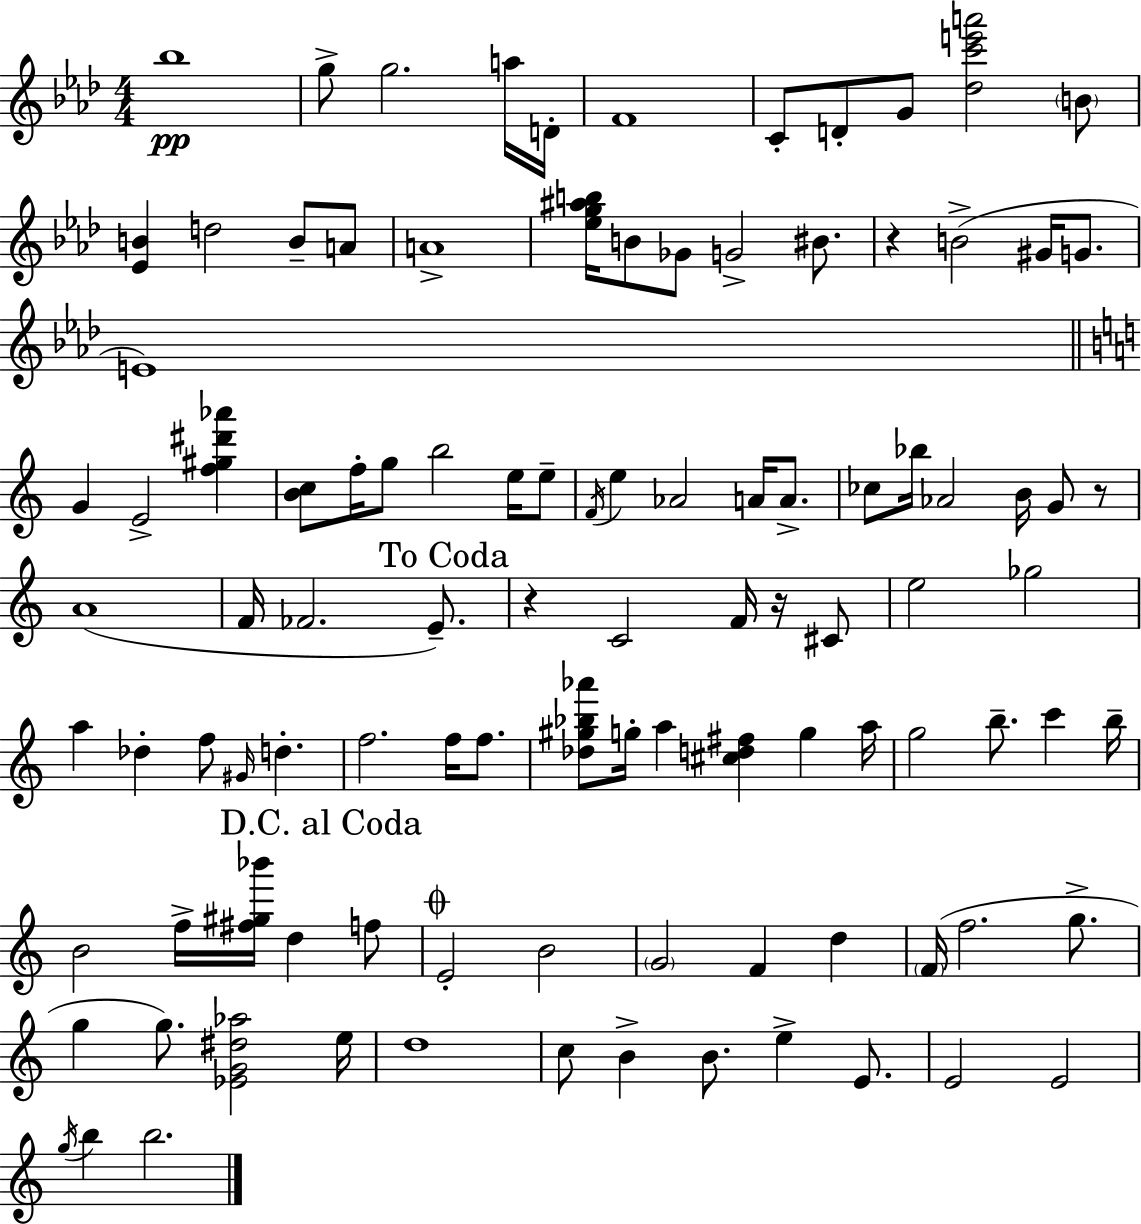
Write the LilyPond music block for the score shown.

{
  \clef treble
  \numericTimeSignature
  \time 4/4
  \key aes \major
  bes''1\pp | g''8-> g''2. a''16 d'16-. | f'1 | c'8-. d'8-. g'8 <des'' c''' e''' a'''>2 \parenthesize b'8 | \break <ees' b'>4 d''2 b'8-- a'8 | a'1-> | <ees'' g'' ais'' b''>16 b'8 ges'8 g'2-> bis'8. | r4 b'2->( gis'16 g'8. | \break e'1) | \bar "||" \break \key a \minor g'4 e'2-> <f'' gis'' dis''' aes'''>4 | <b' c''>8 f''16-. g''8 b''2 e''16 e''8-- | \acciaccatura { f'16 } e''4 aes'2 a'16 a'8.-> | ces''8 bes''16 aes'2 b'16 g'8 r8 | \break a'1( | f'16 fes'2. e'8.--) | \once \override Score.RehearsalMark.break-visibility = #begin-of-line-invisible \once \override Score.RehearsalMark.self-alignment-X = #RIGHT \mark "To Coda" r4 c'2 f'16 r16 cis'8 | e''2 ges''2 | \break a''4 des''4-. f''8 \grace { gis'16 } d''4.-. | f''2. f''16 f''8. | <des'' gis'' bes'' aes'''>8 g''16-. a''4 <cis'' d'' fis''>4 g''4 a''16 | g''2 b''8.-- c'''4 b''16-- | \break b'2 f''16-> <fis'' gis'' bes'''>16 d''4 f''8 | \once \override Score.RehearsalMark.break-visibility = #begin-of-line-invisible \once \override Score.RehearsalMark.self-alignment-X = #RIGHT \mark "D.C. al Coda" <>^\markup { \musicglyph "scripts.coda" } e'2-. b'2 | \parenthesize g'2 f'4 d''4 | \parenthesize f'16( f''2. g''8.-> | \break g''4 g''8.) <ees' g' dis'' aes''>2 e''16 | d''1 | c''8 b'4-> b'8. e''4-> e'8. | e'2 e'2 | \break \acciaccatura { g''16 } b''4 b''2. | \bar "|."
}